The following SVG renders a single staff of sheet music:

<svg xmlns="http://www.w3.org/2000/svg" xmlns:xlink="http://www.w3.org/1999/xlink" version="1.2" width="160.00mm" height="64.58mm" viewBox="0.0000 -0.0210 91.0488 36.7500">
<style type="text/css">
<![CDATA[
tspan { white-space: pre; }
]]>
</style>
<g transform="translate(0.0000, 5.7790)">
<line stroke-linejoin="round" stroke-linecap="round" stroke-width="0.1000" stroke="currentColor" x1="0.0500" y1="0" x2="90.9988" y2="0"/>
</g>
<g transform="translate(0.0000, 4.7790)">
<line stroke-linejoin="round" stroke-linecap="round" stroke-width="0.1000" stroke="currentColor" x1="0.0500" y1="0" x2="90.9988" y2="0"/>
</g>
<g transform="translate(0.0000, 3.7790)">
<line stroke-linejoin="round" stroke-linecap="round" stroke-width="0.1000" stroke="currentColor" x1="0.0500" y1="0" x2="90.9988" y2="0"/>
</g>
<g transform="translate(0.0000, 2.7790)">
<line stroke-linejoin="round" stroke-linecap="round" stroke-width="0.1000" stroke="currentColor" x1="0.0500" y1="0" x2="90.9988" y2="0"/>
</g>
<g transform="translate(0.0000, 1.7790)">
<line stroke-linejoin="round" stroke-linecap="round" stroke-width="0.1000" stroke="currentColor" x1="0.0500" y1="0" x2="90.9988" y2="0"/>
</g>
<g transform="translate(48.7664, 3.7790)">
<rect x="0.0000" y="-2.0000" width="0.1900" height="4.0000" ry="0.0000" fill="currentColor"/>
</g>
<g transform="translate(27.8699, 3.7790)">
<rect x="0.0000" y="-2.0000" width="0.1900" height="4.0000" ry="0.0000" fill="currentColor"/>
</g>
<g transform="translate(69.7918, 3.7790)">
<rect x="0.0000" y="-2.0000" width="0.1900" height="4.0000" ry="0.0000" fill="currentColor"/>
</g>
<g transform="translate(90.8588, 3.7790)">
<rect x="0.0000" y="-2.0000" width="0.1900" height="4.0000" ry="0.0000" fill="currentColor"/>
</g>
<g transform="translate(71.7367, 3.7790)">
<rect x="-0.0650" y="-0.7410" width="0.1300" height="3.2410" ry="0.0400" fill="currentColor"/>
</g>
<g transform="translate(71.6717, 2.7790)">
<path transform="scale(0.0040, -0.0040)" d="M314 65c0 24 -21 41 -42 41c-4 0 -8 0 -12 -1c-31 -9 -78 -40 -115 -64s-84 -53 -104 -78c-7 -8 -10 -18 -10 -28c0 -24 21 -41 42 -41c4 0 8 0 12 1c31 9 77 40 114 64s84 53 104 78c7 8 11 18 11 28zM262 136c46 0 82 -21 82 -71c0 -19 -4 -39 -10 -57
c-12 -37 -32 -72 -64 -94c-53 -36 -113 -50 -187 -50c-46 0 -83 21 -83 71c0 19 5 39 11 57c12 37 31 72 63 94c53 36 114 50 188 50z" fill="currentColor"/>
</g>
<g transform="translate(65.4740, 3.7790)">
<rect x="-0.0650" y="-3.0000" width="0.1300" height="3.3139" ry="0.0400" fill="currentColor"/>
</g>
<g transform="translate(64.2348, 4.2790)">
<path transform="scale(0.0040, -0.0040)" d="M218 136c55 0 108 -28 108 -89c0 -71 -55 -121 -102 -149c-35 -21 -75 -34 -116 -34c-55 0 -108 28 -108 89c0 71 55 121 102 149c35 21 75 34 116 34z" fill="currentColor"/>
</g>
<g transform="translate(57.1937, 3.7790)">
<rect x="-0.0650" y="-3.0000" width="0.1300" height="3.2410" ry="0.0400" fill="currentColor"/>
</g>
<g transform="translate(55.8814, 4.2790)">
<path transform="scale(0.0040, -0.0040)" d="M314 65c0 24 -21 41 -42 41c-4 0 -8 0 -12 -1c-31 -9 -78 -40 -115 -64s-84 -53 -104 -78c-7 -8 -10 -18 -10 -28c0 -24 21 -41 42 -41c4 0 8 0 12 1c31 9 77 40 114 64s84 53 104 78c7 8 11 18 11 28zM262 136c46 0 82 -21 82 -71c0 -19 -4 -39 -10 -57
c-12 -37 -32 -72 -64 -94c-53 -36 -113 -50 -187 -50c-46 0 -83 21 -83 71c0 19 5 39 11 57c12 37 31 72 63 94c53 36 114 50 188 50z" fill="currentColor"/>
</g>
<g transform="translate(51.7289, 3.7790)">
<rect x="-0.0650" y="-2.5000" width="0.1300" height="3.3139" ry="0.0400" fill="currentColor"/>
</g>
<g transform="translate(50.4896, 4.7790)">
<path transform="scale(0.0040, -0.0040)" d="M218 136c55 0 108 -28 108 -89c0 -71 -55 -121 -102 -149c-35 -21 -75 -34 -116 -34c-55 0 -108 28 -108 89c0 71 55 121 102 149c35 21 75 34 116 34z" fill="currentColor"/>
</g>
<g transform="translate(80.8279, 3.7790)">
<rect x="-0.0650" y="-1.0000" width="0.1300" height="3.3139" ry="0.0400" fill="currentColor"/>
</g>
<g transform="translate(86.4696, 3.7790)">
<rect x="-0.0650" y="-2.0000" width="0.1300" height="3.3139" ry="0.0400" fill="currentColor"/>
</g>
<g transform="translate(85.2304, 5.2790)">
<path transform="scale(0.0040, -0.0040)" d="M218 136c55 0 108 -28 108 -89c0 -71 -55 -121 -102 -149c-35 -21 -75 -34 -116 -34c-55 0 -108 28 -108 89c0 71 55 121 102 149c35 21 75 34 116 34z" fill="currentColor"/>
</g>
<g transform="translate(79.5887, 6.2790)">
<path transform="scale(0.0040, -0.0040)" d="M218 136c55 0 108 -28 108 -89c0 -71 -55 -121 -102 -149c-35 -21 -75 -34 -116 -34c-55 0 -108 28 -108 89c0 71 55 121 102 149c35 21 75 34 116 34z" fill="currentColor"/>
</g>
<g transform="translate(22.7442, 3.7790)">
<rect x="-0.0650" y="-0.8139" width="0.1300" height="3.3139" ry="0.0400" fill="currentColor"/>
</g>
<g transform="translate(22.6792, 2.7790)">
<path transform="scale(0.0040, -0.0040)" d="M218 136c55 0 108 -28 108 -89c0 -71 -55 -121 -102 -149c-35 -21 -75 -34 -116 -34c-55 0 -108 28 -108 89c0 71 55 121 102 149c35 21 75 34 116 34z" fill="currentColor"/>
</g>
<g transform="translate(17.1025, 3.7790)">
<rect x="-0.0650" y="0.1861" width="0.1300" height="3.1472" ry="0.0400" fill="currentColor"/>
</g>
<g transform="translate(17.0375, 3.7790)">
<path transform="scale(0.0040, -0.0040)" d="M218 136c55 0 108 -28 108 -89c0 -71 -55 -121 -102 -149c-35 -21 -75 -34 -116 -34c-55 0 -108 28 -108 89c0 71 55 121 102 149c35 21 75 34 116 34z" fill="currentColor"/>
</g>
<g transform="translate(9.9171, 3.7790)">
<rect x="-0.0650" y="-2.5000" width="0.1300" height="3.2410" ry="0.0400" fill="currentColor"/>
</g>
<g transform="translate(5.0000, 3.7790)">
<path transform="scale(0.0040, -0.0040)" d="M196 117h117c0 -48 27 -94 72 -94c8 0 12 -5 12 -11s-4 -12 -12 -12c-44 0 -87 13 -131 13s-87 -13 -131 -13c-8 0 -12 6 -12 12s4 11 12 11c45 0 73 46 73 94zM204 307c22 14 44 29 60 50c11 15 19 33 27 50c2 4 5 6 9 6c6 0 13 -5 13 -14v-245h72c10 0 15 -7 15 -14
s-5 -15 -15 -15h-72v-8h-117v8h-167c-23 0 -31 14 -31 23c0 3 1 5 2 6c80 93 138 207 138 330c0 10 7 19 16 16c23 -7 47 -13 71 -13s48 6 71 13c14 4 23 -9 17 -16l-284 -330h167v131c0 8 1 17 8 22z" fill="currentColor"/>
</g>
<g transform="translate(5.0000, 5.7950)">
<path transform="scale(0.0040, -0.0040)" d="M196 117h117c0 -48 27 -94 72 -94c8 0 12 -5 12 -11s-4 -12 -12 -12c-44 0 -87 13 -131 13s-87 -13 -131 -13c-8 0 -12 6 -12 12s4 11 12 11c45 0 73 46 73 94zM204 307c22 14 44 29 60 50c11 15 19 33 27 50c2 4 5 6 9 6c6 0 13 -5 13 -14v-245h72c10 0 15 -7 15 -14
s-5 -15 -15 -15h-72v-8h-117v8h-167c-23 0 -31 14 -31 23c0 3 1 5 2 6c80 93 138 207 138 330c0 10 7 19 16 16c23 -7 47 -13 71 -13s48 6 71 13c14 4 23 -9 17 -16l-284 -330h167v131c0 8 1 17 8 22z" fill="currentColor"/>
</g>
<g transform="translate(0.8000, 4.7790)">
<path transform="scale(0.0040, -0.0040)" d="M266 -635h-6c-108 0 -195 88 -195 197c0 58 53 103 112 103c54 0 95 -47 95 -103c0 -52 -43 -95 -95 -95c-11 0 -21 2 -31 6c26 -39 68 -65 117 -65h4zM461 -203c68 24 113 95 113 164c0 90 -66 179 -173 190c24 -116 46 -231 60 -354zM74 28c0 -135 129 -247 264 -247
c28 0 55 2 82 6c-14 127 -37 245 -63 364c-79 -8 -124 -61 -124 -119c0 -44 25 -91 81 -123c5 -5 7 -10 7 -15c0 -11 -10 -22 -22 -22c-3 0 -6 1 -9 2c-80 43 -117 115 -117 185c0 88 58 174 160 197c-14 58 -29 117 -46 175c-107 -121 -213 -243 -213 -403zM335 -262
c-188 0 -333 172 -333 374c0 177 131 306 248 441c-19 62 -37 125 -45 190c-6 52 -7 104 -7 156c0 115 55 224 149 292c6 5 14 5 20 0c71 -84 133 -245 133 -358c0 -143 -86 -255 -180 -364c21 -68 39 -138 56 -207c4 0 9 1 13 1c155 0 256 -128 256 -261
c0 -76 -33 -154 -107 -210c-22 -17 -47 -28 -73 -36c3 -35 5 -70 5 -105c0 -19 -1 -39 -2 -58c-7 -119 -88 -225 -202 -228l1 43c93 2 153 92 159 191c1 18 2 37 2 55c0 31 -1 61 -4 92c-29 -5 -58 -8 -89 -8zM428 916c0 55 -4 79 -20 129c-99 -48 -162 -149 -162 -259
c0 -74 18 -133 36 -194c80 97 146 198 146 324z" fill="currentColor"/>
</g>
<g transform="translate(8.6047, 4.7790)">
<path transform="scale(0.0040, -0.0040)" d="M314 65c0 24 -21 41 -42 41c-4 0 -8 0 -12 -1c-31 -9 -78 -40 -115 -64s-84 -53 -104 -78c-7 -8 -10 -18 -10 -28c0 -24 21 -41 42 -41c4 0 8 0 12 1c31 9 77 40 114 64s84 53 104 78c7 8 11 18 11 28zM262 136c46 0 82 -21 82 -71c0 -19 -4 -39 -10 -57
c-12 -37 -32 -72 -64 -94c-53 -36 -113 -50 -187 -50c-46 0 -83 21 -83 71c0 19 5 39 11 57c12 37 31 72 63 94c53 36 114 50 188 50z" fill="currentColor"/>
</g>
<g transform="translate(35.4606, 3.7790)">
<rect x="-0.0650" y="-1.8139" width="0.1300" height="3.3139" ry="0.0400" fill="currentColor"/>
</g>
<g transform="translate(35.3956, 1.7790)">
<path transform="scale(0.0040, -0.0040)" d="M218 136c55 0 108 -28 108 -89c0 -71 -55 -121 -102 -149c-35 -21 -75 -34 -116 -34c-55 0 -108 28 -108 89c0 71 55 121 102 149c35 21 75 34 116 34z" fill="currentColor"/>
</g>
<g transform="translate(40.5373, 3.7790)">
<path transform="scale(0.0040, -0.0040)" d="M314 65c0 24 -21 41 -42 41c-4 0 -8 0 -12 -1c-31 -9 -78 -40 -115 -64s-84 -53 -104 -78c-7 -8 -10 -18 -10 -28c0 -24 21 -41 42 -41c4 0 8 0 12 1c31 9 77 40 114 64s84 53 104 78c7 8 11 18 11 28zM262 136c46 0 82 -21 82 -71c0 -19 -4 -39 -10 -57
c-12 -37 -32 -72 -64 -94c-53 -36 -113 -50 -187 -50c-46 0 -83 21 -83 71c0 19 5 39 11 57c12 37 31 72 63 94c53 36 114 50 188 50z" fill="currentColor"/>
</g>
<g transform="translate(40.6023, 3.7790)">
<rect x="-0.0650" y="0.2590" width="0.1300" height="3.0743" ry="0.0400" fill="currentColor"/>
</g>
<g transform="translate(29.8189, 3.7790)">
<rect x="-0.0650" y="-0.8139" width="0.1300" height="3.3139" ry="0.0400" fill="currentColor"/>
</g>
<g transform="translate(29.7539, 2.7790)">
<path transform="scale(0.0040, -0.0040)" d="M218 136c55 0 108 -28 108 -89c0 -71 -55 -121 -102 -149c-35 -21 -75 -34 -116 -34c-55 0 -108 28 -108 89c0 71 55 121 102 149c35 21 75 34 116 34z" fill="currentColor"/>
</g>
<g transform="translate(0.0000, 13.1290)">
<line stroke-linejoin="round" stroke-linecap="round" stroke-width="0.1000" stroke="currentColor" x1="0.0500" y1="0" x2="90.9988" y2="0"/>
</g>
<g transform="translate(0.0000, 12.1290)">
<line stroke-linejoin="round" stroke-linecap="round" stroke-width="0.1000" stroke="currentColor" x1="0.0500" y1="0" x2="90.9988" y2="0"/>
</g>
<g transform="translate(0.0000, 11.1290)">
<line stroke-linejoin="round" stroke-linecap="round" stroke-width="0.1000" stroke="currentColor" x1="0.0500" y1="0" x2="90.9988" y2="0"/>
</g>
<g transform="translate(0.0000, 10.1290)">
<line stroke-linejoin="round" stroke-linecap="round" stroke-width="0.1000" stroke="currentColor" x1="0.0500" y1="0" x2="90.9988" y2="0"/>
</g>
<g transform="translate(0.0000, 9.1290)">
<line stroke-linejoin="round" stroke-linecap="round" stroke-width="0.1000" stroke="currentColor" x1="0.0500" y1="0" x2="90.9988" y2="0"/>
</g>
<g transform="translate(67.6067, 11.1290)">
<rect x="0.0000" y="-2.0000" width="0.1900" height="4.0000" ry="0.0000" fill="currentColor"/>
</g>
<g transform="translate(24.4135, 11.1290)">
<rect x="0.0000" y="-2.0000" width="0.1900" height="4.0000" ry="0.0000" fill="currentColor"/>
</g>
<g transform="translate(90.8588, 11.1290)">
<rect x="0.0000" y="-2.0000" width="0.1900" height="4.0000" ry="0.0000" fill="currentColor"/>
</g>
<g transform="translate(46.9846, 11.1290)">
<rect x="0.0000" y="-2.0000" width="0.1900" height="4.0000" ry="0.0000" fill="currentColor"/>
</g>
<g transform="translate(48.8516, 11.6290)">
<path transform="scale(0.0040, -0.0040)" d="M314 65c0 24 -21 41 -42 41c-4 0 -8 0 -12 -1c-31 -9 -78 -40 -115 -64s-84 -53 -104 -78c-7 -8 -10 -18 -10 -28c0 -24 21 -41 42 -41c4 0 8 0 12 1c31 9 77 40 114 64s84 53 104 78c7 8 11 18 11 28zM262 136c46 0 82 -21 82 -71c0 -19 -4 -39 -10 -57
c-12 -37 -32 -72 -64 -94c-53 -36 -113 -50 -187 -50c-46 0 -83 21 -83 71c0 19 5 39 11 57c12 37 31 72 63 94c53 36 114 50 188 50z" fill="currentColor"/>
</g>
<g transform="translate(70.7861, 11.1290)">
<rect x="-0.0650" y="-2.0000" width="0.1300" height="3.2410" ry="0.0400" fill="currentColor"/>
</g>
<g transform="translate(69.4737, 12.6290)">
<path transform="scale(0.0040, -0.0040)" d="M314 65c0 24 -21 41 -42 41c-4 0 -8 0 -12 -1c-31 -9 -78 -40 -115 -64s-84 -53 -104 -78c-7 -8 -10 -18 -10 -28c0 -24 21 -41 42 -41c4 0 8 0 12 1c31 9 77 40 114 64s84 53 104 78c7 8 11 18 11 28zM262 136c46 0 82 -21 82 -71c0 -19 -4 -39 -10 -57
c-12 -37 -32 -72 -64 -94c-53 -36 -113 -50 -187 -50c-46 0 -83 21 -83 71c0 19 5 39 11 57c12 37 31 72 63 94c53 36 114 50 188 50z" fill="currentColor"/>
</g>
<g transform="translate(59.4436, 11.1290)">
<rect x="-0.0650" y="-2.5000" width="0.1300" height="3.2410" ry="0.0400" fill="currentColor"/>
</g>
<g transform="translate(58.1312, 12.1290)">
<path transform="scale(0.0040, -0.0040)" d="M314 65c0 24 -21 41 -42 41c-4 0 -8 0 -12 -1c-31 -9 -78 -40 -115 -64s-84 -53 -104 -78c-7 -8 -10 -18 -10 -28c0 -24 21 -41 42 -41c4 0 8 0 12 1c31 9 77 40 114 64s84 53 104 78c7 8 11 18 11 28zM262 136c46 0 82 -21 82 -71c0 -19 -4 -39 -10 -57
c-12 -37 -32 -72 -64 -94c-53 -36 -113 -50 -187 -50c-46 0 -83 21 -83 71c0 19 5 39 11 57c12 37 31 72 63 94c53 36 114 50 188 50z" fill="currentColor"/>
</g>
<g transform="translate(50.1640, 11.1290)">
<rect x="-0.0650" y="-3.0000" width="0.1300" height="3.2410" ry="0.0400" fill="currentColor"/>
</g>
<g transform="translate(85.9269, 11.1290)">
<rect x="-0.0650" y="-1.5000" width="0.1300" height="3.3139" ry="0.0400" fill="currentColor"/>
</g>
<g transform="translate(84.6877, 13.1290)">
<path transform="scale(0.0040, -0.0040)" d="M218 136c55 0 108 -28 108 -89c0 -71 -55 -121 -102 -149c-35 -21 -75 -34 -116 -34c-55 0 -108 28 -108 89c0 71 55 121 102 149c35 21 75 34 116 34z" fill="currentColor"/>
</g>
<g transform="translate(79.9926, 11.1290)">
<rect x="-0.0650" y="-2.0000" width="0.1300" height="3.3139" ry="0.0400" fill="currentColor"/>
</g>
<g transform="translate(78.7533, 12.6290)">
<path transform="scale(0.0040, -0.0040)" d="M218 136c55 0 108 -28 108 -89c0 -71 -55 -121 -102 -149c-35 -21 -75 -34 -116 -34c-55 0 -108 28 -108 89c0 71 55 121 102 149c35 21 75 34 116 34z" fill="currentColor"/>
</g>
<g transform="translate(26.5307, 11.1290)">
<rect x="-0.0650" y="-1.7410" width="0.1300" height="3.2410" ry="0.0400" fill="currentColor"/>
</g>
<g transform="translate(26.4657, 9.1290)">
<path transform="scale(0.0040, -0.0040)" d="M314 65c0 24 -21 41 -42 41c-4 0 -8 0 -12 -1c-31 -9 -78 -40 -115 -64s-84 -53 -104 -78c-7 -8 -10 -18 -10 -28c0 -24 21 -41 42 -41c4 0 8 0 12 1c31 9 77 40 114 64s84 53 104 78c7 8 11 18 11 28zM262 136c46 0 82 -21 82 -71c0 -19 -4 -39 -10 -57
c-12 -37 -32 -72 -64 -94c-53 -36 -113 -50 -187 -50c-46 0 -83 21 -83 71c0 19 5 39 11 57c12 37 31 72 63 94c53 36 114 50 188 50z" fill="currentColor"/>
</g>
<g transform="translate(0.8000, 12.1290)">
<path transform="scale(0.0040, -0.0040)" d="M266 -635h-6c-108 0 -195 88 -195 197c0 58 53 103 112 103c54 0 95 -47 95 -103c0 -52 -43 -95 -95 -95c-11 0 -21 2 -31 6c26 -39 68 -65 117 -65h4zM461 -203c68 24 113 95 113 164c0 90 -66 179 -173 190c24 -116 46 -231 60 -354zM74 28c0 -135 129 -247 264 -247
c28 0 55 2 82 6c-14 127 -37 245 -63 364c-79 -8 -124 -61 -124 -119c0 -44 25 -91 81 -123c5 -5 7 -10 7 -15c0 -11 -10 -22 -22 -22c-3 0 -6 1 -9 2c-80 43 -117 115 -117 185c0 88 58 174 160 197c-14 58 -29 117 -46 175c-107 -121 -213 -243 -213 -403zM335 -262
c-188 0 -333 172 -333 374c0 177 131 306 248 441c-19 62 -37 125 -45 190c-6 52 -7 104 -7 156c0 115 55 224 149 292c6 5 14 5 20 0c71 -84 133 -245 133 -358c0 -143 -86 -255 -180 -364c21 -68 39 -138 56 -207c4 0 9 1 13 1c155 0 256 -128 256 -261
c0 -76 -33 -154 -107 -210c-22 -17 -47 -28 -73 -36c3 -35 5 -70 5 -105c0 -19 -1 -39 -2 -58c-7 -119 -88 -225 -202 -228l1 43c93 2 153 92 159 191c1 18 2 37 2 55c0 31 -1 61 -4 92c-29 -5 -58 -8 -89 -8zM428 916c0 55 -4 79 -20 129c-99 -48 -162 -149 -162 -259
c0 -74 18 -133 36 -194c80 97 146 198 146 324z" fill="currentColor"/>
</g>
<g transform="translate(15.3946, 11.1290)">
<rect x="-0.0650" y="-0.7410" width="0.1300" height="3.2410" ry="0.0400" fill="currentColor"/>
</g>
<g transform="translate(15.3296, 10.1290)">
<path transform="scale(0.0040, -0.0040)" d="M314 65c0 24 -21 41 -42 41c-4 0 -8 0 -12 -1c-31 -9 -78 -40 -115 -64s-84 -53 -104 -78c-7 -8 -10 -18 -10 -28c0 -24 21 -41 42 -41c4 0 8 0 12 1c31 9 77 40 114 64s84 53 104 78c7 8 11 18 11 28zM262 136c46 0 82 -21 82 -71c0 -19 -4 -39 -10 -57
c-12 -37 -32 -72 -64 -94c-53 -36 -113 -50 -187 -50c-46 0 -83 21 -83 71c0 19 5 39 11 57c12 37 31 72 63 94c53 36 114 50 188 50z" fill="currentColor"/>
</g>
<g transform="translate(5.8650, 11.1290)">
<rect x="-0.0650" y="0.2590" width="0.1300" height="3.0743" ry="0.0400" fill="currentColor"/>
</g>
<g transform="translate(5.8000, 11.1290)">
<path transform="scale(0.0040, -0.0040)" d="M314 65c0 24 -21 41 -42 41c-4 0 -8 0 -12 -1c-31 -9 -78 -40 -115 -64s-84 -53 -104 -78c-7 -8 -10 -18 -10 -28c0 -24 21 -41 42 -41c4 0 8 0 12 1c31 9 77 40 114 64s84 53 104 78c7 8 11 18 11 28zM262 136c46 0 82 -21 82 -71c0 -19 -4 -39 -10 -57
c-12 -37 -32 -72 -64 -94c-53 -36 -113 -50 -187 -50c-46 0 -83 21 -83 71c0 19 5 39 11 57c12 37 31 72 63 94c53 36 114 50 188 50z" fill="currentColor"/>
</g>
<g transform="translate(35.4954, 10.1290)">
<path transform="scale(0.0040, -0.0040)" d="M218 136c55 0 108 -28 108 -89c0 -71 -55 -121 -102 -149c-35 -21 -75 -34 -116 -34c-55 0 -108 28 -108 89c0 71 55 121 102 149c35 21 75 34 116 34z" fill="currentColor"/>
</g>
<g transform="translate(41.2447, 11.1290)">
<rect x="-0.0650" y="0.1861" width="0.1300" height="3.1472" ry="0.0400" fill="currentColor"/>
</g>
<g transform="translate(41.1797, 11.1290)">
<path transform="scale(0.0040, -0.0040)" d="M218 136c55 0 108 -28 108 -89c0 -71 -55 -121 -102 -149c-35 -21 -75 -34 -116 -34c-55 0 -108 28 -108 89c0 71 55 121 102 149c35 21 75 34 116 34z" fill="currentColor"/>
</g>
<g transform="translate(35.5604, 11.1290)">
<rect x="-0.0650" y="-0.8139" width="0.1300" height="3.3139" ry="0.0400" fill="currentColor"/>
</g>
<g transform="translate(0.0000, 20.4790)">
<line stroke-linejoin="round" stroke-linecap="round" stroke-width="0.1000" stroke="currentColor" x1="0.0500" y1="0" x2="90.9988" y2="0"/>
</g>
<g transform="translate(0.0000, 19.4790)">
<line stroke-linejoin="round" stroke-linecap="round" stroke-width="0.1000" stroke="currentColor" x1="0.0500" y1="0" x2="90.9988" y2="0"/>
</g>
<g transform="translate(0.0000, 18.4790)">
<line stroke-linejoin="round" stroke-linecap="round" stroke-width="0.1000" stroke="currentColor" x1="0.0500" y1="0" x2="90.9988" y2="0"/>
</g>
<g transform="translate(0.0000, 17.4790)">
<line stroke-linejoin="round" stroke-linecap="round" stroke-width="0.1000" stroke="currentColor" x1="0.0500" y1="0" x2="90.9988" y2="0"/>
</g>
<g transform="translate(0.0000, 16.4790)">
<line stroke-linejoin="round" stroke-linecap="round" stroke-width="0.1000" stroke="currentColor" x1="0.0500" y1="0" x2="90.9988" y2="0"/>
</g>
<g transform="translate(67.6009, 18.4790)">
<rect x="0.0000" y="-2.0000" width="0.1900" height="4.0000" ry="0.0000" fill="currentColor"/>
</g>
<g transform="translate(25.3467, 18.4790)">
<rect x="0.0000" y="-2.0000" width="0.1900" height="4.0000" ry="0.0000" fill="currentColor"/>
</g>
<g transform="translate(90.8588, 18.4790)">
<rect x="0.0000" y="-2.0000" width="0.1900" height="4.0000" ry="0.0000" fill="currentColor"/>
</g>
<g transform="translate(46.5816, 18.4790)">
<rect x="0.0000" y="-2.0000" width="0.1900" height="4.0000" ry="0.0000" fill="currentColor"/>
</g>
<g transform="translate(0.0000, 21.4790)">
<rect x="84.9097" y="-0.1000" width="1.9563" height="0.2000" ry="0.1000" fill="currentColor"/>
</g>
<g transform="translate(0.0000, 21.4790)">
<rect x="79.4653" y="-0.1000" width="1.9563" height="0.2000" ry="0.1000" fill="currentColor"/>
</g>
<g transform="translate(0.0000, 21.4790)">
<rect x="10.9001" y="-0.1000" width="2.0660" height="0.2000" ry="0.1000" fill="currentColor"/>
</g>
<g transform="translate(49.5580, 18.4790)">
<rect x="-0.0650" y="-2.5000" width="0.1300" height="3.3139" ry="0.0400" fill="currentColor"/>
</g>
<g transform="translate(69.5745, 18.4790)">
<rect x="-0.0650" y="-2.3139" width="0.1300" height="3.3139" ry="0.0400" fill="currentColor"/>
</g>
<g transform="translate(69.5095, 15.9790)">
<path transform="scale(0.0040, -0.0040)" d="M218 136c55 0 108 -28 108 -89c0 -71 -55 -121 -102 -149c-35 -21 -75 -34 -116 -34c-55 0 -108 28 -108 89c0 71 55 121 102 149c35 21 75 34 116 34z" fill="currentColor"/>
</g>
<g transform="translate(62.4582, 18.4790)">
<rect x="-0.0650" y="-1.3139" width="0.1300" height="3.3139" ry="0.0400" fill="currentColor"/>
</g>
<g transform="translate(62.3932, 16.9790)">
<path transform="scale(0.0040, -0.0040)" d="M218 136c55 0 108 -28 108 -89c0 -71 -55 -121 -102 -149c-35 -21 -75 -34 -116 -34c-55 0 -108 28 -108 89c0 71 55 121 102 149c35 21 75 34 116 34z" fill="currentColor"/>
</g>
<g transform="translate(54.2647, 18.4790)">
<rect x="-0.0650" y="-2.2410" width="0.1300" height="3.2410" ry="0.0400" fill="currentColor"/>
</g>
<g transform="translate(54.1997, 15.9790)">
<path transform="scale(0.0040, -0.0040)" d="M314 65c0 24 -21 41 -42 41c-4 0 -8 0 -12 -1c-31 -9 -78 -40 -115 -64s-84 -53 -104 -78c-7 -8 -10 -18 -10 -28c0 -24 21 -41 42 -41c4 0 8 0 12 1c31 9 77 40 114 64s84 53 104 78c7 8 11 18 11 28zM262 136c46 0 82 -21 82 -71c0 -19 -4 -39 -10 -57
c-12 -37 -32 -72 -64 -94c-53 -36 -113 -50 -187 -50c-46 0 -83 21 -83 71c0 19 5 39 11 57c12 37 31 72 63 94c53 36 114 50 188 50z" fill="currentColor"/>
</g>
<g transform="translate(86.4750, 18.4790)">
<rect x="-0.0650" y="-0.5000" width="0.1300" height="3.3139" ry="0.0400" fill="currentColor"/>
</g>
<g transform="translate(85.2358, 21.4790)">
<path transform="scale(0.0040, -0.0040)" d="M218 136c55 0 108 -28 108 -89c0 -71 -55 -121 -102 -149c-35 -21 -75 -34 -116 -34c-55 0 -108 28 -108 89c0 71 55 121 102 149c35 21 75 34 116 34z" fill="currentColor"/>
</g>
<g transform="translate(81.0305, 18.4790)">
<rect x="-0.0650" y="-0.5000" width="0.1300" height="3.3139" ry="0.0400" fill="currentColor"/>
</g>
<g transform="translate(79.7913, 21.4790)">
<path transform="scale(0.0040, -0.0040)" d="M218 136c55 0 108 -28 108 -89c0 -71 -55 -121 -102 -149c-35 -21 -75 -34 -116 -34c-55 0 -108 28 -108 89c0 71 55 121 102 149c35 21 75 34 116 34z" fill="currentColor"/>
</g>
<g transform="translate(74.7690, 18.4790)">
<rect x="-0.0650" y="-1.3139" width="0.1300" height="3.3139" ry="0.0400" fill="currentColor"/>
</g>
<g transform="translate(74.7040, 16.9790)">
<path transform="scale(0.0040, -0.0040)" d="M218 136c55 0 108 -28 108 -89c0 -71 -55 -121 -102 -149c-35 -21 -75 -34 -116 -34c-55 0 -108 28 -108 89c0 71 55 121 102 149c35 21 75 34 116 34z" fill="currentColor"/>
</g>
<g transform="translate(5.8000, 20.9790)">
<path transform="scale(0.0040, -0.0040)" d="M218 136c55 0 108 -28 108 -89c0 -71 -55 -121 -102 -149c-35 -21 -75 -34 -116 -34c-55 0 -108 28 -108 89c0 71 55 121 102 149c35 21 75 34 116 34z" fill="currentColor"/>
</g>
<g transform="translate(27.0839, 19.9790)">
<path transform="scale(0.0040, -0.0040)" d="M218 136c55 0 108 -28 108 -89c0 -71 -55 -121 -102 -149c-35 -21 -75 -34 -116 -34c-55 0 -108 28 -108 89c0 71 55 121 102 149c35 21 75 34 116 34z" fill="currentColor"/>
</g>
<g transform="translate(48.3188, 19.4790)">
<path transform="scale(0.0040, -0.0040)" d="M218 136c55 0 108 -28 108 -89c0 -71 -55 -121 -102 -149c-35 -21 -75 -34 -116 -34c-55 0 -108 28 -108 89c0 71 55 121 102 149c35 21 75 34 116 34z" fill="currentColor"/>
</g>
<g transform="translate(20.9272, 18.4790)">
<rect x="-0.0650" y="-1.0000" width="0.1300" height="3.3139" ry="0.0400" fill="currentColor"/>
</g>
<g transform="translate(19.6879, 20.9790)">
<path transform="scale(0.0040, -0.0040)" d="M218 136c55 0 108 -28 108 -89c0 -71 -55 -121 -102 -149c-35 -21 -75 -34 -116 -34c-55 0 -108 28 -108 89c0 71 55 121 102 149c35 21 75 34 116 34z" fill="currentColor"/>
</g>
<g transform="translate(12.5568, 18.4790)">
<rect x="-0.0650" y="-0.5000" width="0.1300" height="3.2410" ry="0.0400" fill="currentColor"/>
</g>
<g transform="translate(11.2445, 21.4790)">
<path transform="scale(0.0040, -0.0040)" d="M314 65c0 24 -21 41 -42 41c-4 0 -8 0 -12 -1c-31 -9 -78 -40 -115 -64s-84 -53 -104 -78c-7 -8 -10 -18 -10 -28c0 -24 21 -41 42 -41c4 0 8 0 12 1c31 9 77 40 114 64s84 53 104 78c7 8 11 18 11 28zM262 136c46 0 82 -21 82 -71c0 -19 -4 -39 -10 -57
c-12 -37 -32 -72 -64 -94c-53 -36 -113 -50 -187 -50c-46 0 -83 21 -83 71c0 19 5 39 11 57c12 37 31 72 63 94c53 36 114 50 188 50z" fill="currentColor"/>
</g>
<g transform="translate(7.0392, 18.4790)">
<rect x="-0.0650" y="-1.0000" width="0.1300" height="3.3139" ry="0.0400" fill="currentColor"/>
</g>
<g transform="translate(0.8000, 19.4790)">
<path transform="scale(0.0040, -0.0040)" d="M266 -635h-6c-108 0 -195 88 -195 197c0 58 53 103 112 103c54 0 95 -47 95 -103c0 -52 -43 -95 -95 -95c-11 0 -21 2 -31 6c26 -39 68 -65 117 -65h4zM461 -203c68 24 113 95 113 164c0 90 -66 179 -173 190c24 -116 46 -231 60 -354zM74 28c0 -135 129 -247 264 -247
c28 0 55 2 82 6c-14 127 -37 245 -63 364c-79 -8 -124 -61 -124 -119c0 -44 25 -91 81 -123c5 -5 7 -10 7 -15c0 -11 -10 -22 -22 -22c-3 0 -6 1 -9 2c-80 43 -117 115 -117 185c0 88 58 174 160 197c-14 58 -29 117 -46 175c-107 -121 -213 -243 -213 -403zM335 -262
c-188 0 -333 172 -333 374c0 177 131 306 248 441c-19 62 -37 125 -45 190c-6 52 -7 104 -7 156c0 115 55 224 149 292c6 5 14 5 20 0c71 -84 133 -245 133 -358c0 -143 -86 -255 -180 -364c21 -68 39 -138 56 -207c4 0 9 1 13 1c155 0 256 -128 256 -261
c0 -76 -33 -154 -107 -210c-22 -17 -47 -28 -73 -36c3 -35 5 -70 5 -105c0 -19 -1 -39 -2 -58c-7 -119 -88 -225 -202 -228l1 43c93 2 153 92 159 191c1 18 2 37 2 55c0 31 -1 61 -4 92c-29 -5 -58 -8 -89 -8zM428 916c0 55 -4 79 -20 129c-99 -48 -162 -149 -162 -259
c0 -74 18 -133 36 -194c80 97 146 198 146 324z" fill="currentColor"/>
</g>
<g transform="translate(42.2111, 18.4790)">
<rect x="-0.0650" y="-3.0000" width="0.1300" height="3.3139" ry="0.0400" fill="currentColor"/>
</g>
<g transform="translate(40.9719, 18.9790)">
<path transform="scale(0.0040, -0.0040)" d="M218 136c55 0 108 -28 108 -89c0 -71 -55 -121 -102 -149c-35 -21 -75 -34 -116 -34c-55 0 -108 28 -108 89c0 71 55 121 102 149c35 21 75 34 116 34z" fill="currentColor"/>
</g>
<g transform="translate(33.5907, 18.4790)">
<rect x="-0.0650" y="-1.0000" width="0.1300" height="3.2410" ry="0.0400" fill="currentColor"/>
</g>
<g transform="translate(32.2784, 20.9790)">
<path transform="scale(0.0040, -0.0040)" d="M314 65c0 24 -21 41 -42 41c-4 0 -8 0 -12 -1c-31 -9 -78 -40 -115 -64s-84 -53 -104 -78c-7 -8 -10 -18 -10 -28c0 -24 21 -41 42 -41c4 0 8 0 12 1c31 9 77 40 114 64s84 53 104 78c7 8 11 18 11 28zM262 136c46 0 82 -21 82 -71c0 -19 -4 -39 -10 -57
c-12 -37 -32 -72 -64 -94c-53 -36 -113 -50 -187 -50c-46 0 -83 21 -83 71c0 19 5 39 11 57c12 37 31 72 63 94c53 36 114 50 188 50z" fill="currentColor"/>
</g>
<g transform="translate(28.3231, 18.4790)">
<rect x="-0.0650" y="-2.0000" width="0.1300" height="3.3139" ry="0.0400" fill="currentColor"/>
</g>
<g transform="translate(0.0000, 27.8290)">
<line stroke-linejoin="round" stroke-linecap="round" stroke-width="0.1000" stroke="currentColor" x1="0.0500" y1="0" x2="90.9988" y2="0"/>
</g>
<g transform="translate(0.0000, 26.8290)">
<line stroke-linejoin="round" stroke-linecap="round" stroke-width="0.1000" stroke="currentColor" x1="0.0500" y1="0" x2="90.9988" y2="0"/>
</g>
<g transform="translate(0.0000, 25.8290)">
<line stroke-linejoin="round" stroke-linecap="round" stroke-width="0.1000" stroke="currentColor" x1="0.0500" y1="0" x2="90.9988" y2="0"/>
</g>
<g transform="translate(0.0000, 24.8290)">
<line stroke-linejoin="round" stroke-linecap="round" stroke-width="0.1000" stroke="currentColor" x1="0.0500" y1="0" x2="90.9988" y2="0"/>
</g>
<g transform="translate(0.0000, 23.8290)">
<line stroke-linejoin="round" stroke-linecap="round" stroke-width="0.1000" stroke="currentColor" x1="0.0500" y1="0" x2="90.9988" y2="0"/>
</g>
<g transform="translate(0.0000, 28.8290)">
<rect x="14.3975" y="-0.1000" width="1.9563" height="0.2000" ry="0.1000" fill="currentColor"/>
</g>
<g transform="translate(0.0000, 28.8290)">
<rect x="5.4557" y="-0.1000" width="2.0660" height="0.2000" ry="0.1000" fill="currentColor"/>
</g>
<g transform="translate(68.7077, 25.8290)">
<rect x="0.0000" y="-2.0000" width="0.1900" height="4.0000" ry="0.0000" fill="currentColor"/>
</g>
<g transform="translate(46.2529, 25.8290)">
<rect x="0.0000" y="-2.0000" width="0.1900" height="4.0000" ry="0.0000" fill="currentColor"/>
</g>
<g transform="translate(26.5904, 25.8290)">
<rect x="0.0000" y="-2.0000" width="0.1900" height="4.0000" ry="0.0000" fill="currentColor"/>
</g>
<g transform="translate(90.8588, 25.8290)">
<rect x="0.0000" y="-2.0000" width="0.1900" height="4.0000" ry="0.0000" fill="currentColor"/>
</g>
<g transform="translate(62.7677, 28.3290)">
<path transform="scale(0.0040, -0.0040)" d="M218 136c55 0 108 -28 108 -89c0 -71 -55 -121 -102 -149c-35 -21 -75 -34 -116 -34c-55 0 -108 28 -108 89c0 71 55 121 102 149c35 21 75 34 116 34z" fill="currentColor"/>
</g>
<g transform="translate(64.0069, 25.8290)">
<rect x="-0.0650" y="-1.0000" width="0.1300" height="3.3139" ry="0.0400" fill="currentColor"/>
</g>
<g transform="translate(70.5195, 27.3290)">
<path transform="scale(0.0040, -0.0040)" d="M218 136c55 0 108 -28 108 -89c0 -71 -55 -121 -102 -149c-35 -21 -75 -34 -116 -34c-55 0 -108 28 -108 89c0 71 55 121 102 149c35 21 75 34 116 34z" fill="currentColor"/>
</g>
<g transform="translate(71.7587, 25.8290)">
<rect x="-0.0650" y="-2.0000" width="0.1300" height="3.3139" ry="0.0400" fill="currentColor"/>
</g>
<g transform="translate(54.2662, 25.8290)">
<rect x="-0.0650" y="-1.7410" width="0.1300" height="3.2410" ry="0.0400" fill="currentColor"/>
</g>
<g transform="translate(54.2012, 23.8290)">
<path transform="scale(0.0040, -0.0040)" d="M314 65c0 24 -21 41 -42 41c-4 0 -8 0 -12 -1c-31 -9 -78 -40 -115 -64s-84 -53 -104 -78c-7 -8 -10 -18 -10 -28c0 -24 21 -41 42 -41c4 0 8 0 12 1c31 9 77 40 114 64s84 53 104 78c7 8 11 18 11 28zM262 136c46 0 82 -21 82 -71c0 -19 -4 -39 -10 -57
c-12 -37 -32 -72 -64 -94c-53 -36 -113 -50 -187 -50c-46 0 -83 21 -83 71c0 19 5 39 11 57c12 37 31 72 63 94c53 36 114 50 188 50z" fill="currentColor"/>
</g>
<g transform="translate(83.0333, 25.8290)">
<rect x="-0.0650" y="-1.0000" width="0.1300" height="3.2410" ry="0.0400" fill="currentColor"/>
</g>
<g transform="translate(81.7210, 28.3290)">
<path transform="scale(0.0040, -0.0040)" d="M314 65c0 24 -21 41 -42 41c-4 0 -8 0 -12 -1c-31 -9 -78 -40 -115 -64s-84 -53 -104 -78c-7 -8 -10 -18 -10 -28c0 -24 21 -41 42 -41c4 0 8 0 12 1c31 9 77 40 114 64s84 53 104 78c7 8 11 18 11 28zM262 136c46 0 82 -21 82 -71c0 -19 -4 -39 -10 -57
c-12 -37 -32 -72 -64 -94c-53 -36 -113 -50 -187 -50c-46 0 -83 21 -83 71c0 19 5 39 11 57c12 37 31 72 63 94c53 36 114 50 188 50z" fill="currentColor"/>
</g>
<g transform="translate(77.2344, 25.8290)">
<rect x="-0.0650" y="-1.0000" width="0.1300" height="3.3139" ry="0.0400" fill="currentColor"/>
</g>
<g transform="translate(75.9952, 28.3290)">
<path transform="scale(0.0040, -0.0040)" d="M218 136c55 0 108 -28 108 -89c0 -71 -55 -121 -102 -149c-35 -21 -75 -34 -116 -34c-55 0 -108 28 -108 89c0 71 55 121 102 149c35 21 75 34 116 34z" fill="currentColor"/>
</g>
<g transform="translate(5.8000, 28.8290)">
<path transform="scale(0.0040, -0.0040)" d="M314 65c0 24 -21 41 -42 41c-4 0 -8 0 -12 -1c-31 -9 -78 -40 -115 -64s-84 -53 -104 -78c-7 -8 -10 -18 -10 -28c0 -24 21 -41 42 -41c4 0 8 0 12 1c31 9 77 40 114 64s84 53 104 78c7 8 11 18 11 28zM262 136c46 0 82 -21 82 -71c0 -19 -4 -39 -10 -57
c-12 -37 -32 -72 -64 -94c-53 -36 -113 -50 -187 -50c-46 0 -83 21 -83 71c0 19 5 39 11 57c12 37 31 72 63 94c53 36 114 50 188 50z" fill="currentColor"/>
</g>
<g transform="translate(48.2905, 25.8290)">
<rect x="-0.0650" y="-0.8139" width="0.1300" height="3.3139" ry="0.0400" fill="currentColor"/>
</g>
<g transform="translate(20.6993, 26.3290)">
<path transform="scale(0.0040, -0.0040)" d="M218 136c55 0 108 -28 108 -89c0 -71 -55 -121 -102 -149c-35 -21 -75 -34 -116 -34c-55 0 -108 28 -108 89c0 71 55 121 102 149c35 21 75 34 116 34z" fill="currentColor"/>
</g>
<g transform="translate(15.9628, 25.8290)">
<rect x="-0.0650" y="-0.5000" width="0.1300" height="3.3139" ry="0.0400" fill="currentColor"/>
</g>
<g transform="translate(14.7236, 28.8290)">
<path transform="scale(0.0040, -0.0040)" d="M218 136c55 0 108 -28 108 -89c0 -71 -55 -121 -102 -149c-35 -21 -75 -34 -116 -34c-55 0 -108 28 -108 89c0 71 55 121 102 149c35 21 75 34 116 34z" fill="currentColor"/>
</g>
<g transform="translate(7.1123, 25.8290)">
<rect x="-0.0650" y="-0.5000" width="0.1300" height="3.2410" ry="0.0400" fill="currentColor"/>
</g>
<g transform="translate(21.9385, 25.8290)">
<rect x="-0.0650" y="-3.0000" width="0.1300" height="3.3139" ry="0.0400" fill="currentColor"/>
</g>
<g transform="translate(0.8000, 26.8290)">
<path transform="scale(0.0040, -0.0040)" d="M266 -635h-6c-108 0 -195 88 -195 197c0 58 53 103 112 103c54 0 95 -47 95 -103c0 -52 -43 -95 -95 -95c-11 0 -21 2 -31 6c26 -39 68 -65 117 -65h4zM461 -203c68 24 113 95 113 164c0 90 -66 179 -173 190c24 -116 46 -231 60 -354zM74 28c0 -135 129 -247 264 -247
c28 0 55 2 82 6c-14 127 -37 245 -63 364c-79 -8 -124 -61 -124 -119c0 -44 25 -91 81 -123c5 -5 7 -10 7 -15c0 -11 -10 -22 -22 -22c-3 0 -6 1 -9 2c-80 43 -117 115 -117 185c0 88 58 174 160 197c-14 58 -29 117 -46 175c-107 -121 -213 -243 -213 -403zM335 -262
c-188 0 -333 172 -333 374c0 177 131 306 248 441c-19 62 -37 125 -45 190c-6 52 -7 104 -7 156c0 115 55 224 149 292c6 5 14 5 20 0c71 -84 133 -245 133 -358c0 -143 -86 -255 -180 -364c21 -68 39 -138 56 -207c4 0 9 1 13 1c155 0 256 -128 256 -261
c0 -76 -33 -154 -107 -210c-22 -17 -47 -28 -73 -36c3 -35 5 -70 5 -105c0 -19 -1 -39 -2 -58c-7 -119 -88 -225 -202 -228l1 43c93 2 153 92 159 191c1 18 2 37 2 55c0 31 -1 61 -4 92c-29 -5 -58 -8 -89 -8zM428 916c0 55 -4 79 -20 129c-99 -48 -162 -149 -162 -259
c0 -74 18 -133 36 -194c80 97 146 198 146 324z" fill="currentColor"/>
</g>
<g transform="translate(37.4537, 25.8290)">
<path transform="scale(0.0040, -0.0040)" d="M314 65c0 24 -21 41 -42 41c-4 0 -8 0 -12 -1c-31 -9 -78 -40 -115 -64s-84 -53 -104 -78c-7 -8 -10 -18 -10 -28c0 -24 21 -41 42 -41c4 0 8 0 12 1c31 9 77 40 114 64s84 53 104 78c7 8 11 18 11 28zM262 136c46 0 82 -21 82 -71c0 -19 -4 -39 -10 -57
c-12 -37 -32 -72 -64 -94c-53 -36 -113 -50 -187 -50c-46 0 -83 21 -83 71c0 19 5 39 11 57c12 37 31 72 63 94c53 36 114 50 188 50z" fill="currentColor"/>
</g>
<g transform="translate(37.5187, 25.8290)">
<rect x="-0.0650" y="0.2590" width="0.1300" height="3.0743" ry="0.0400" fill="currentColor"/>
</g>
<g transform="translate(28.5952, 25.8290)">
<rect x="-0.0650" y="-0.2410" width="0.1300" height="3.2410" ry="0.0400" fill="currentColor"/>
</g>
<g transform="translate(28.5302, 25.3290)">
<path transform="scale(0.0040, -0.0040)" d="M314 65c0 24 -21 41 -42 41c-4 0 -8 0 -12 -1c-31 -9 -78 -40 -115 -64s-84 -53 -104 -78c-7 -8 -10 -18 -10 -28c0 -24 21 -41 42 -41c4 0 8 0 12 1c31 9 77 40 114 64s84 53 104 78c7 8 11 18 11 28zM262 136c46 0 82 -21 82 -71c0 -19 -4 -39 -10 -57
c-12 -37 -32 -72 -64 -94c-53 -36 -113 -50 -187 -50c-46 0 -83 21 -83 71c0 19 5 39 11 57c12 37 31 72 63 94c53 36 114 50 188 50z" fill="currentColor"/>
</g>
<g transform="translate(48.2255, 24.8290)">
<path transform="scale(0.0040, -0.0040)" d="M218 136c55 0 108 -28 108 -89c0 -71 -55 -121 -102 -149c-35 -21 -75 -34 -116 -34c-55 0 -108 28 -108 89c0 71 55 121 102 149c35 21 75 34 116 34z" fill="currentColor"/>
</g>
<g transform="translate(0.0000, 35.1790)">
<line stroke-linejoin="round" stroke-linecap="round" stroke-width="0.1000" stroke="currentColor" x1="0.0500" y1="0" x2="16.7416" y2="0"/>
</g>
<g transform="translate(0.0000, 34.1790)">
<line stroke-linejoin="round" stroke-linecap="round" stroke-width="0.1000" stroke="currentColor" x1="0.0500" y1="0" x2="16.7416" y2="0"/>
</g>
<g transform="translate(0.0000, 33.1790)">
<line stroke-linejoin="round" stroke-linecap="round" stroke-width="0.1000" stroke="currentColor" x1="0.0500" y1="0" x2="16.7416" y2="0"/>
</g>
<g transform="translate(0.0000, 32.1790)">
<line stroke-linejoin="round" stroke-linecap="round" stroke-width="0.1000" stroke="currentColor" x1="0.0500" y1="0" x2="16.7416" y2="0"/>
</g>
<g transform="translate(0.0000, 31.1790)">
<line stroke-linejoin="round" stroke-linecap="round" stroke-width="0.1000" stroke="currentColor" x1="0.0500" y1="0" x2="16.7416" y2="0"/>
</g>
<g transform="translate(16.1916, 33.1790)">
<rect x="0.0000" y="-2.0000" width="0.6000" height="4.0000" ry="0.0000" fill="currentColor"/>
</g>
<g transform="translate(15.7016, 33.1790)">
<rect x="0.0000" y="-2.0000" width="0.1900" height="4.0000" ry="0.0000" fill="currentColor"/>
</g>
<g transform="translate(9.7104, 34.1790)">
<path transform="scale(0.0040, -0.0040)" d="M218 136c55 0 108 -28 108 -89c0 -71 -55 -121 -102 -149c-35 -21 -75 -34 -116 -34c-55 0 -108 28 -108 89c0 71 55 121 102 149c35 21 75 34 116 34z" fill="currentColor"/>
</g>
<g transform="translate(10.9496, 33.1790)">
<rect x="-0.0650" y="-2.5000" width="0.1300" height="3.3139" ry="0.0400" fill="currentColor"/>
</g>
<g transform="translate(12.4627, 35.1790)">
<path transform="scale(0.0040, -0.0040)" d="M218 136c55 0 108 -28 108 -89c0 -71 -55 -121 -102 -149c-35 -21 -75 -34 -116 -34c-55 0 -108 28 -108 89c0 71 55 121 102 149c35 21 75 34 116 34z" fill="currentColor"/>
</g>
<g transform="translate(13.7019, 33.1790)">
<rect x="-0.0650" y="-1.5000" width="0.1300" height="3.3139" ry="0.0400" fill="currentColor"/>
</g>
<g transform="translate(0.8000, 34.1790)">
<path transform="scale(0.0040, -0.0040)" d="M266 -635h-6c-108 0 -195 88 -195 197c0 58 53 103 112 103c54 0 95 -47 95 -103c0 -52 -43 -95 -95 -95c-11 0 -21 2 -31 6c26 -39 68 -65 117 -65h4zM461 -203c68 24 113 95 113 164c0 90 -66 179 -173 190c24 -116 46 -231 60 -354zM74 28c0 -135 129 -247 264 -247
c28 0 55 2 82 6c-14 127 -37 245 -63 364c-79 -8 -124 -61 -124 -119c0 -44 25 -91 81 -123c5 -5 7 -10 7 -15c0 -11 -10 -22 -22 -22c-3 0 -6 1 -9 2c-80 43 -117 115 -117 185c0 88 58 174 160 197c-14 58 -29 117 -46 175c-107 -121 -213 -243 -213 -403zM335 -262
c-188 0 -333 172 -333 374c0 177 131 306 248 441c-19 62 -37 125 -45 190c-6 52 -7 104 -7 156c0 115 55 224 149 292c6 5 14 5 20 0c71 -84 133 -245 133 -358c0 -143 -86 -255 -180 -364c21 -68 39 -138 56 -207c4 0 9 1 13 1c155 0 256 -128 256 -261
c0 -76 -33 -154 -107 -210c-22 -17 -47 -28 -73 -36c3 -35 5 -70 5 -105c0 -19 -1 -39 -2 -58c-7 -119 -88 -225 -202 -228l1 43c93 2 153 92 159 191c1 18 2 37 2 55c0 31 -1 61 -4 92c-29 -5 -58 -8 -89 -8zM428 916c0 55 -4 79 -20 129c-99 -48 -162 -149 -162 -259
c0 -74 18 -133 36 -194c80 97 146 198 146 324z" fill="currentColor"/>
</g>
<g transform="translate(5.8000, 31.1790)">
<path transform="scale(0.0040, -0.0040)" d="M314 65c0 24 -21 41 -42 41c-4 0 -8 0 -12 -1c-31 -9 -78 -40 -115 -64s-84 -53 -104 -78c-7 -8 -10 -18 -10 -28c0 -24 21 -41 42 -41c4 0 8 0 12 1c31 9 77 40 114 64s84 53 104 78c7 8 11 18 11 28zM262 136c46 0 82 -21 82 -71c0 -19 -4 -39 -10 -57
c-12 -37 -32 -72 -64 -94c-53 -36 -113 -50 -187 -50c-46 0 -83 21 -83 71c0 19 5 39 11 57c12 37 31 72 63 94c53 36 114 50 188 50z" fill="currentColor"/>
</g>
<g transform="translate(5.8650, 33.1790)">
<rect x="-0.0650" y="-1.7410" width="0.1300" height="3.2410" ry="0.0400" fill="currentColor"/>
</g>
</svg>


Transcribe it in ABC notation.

X:1
T:
M:4/4
L:1/8
K:C
G4 B2 d2 | d2 f2 B4 | G2 A4 A2 | d4 D2 F2 |
B4 d4 | f4 d2 B2 | A4 G4 | F4 F2 E2 |
D2 C4 D2 | F2 D4 A2 | G2 g4 e2 | g2 e2 C2 C2 |
C4 C2 A2 | c4 B4 | d2 f4 D2 | F2 D2 D4 |
f4 G2 E2 |]